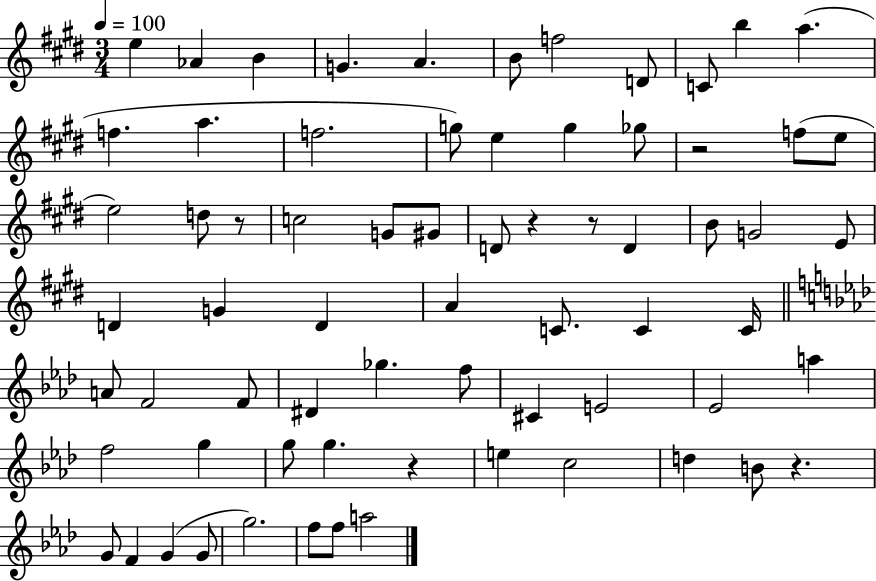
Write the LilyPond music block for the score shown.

{
  \clef treble
  \numericTimeSignature
  \time 3/4
  \key e \major
  \tempo 4 = 100
  e''4 aes'4 b'4 | g'4. a'4. | b'8 f''2 d'8 | c'8 b''4 a''4.( | \break f''4. a''4. | f''2. | g''8) e''4 g''4 ges''8 | r2 f''8( e''8 | \break e''2) d''8 r8 | c''2 g'8 gis'8 | d'8 r4 r8 d'4 | b'8 g'2 e'8 | \break d'4 g'4 d'4 | a'4 c'8. c'4 c'16 | \bar "||" \break \key f \minor a'8 f'2 f'8 | dis'4 ges''4. f''8 | cis'4 e'2 | ees'2 a''4 | \break f''2 g''4 | g''8 g''4. r4 | e''4 c''2 | d''4 b'8 r4. | \break g'8 f'4 g'4( g'8 | g''2.) | f''8 f''8 a''2 | \bar "|."
}